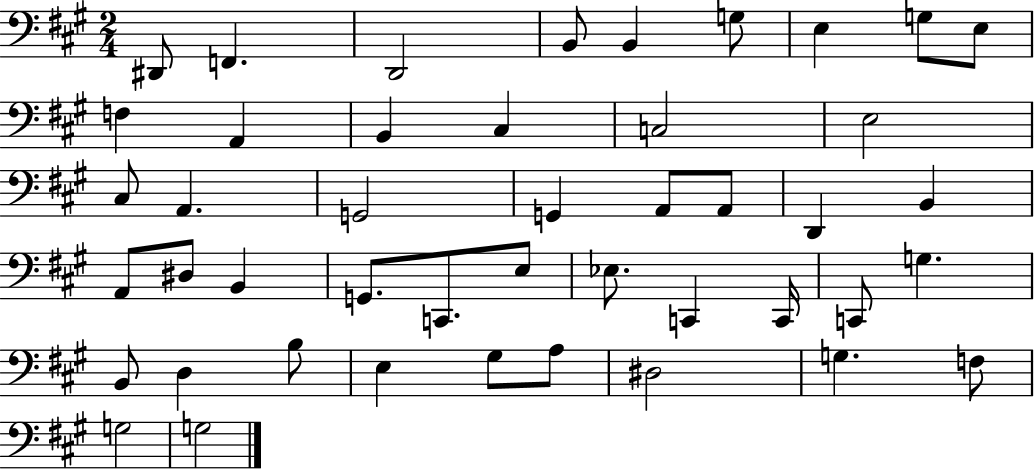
{
  \clef bass
  \numericTimeSignature
  \time 2/4
  \key a \major
  dis,8 f,4. | d,2 | b,8 b,4 g8 | e4 g8 e8 | \break f4 a,4 | b,4 cis4 | c2 | e2 | \break cis8 a,4. | g,2 | g,4 a,8 a,8 | d,4 b,4 | \break a,8 dis8 b,4 | g,8. c,8. e8 | ees8. c,4 c,16 | c,8 g4. | \break b,8 d4 b8 | e4 gis8 a8 | dis2 | g4. f8 | \break g2 | g2 | \bar "|."
}